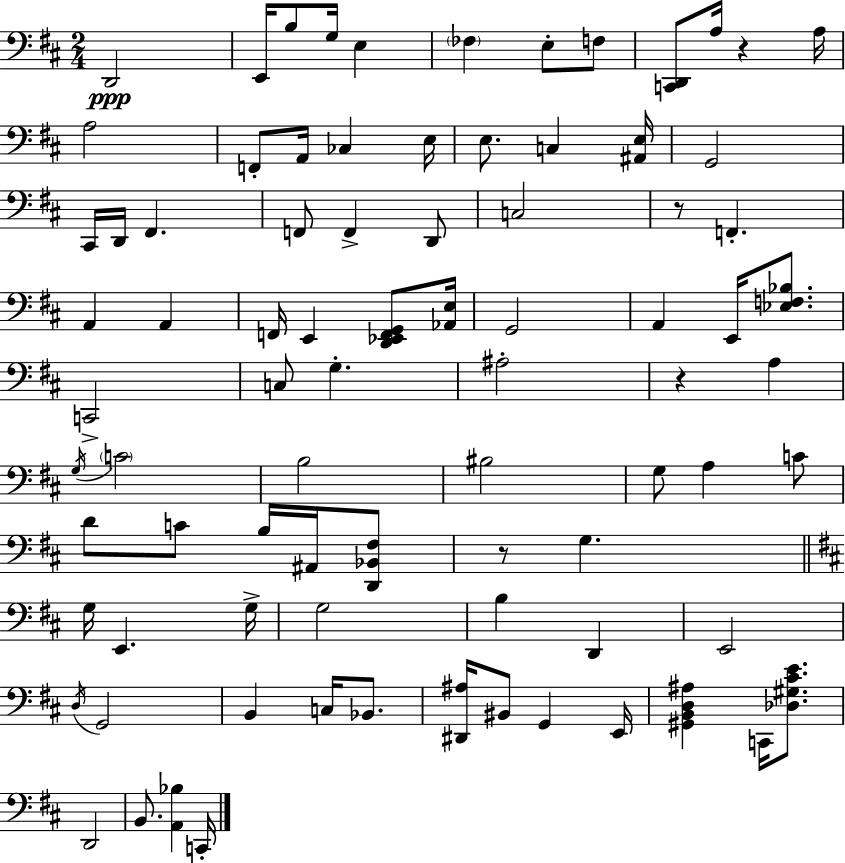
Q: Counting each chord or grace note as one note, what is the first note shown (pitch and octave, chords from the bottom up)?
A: D2